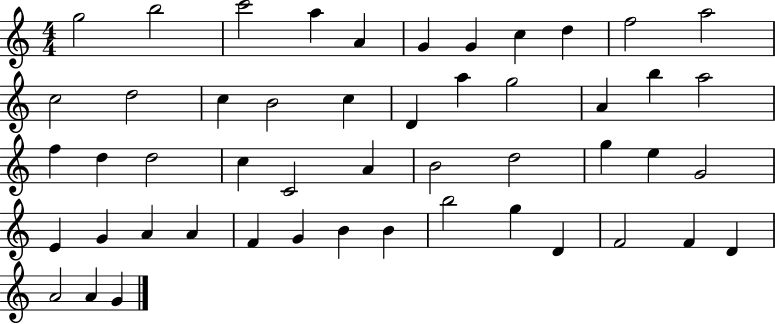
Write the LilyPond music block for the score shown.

{
  \clef treble
  \numericTimeSignature
  \time 4/4
  \key c \major
  g''2 b''2 | c'''2 a''4 a'4 | g'4 g'4 c''4 d''4 | f''2 a''2 | \break c''2 d''2 | c''4 b'2 c''4 | d'4 a''4 g''2 | a'4 b''4 a''2 | \break f''4 d''4 d''2 | c''4 c'2 a'4 | b'2 d''2 | g''4 e''4 g'2 | \break e'4 g'4 a'4 a'4 | f'4 g'4 b'4 b'4 | b''2 g''4 d'4 | f'2 f'4 d'4 | \break a'2 a'4 g'4 | \bar "|."
}